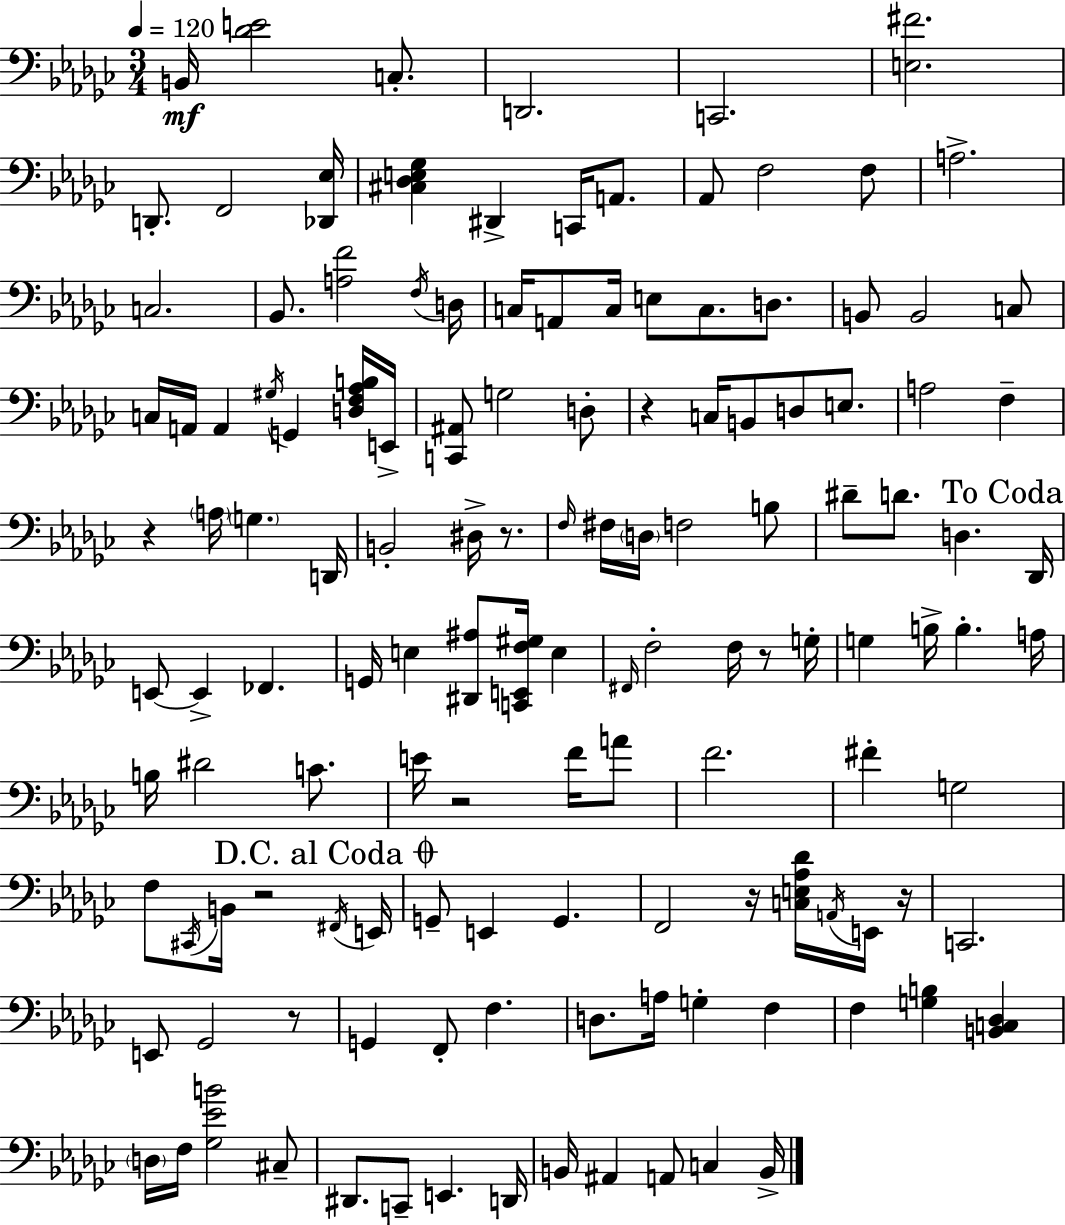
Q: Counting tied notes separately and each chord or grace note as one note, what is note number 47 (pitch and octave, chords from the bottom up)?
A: F3